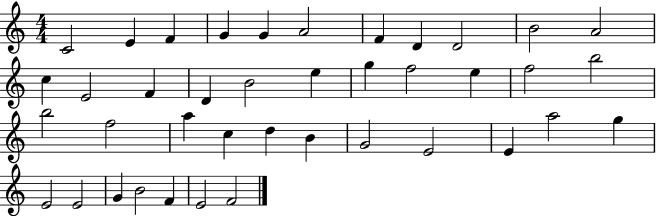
X:1
T:
M:4/4
L:1/8
K:C
C4 E2 F2 | G2 G2 A4 | F2 D2 D4 | B4 A4 |
c2 E4 F2 | D2 B4 e2 | g2 f4 e2 | f4 b4 |
b4 f4 | a2 c2 d2 B2 | G4 E4 | E2 a4 g2 |
E4 E4 | G2 B4 F2 | E4 F4 |]